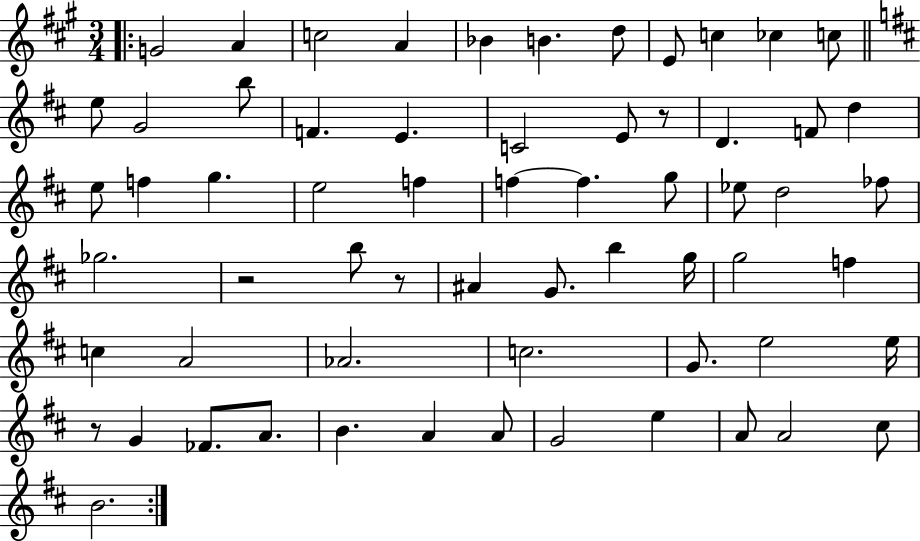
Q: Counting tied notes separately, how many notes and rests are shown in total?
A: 63